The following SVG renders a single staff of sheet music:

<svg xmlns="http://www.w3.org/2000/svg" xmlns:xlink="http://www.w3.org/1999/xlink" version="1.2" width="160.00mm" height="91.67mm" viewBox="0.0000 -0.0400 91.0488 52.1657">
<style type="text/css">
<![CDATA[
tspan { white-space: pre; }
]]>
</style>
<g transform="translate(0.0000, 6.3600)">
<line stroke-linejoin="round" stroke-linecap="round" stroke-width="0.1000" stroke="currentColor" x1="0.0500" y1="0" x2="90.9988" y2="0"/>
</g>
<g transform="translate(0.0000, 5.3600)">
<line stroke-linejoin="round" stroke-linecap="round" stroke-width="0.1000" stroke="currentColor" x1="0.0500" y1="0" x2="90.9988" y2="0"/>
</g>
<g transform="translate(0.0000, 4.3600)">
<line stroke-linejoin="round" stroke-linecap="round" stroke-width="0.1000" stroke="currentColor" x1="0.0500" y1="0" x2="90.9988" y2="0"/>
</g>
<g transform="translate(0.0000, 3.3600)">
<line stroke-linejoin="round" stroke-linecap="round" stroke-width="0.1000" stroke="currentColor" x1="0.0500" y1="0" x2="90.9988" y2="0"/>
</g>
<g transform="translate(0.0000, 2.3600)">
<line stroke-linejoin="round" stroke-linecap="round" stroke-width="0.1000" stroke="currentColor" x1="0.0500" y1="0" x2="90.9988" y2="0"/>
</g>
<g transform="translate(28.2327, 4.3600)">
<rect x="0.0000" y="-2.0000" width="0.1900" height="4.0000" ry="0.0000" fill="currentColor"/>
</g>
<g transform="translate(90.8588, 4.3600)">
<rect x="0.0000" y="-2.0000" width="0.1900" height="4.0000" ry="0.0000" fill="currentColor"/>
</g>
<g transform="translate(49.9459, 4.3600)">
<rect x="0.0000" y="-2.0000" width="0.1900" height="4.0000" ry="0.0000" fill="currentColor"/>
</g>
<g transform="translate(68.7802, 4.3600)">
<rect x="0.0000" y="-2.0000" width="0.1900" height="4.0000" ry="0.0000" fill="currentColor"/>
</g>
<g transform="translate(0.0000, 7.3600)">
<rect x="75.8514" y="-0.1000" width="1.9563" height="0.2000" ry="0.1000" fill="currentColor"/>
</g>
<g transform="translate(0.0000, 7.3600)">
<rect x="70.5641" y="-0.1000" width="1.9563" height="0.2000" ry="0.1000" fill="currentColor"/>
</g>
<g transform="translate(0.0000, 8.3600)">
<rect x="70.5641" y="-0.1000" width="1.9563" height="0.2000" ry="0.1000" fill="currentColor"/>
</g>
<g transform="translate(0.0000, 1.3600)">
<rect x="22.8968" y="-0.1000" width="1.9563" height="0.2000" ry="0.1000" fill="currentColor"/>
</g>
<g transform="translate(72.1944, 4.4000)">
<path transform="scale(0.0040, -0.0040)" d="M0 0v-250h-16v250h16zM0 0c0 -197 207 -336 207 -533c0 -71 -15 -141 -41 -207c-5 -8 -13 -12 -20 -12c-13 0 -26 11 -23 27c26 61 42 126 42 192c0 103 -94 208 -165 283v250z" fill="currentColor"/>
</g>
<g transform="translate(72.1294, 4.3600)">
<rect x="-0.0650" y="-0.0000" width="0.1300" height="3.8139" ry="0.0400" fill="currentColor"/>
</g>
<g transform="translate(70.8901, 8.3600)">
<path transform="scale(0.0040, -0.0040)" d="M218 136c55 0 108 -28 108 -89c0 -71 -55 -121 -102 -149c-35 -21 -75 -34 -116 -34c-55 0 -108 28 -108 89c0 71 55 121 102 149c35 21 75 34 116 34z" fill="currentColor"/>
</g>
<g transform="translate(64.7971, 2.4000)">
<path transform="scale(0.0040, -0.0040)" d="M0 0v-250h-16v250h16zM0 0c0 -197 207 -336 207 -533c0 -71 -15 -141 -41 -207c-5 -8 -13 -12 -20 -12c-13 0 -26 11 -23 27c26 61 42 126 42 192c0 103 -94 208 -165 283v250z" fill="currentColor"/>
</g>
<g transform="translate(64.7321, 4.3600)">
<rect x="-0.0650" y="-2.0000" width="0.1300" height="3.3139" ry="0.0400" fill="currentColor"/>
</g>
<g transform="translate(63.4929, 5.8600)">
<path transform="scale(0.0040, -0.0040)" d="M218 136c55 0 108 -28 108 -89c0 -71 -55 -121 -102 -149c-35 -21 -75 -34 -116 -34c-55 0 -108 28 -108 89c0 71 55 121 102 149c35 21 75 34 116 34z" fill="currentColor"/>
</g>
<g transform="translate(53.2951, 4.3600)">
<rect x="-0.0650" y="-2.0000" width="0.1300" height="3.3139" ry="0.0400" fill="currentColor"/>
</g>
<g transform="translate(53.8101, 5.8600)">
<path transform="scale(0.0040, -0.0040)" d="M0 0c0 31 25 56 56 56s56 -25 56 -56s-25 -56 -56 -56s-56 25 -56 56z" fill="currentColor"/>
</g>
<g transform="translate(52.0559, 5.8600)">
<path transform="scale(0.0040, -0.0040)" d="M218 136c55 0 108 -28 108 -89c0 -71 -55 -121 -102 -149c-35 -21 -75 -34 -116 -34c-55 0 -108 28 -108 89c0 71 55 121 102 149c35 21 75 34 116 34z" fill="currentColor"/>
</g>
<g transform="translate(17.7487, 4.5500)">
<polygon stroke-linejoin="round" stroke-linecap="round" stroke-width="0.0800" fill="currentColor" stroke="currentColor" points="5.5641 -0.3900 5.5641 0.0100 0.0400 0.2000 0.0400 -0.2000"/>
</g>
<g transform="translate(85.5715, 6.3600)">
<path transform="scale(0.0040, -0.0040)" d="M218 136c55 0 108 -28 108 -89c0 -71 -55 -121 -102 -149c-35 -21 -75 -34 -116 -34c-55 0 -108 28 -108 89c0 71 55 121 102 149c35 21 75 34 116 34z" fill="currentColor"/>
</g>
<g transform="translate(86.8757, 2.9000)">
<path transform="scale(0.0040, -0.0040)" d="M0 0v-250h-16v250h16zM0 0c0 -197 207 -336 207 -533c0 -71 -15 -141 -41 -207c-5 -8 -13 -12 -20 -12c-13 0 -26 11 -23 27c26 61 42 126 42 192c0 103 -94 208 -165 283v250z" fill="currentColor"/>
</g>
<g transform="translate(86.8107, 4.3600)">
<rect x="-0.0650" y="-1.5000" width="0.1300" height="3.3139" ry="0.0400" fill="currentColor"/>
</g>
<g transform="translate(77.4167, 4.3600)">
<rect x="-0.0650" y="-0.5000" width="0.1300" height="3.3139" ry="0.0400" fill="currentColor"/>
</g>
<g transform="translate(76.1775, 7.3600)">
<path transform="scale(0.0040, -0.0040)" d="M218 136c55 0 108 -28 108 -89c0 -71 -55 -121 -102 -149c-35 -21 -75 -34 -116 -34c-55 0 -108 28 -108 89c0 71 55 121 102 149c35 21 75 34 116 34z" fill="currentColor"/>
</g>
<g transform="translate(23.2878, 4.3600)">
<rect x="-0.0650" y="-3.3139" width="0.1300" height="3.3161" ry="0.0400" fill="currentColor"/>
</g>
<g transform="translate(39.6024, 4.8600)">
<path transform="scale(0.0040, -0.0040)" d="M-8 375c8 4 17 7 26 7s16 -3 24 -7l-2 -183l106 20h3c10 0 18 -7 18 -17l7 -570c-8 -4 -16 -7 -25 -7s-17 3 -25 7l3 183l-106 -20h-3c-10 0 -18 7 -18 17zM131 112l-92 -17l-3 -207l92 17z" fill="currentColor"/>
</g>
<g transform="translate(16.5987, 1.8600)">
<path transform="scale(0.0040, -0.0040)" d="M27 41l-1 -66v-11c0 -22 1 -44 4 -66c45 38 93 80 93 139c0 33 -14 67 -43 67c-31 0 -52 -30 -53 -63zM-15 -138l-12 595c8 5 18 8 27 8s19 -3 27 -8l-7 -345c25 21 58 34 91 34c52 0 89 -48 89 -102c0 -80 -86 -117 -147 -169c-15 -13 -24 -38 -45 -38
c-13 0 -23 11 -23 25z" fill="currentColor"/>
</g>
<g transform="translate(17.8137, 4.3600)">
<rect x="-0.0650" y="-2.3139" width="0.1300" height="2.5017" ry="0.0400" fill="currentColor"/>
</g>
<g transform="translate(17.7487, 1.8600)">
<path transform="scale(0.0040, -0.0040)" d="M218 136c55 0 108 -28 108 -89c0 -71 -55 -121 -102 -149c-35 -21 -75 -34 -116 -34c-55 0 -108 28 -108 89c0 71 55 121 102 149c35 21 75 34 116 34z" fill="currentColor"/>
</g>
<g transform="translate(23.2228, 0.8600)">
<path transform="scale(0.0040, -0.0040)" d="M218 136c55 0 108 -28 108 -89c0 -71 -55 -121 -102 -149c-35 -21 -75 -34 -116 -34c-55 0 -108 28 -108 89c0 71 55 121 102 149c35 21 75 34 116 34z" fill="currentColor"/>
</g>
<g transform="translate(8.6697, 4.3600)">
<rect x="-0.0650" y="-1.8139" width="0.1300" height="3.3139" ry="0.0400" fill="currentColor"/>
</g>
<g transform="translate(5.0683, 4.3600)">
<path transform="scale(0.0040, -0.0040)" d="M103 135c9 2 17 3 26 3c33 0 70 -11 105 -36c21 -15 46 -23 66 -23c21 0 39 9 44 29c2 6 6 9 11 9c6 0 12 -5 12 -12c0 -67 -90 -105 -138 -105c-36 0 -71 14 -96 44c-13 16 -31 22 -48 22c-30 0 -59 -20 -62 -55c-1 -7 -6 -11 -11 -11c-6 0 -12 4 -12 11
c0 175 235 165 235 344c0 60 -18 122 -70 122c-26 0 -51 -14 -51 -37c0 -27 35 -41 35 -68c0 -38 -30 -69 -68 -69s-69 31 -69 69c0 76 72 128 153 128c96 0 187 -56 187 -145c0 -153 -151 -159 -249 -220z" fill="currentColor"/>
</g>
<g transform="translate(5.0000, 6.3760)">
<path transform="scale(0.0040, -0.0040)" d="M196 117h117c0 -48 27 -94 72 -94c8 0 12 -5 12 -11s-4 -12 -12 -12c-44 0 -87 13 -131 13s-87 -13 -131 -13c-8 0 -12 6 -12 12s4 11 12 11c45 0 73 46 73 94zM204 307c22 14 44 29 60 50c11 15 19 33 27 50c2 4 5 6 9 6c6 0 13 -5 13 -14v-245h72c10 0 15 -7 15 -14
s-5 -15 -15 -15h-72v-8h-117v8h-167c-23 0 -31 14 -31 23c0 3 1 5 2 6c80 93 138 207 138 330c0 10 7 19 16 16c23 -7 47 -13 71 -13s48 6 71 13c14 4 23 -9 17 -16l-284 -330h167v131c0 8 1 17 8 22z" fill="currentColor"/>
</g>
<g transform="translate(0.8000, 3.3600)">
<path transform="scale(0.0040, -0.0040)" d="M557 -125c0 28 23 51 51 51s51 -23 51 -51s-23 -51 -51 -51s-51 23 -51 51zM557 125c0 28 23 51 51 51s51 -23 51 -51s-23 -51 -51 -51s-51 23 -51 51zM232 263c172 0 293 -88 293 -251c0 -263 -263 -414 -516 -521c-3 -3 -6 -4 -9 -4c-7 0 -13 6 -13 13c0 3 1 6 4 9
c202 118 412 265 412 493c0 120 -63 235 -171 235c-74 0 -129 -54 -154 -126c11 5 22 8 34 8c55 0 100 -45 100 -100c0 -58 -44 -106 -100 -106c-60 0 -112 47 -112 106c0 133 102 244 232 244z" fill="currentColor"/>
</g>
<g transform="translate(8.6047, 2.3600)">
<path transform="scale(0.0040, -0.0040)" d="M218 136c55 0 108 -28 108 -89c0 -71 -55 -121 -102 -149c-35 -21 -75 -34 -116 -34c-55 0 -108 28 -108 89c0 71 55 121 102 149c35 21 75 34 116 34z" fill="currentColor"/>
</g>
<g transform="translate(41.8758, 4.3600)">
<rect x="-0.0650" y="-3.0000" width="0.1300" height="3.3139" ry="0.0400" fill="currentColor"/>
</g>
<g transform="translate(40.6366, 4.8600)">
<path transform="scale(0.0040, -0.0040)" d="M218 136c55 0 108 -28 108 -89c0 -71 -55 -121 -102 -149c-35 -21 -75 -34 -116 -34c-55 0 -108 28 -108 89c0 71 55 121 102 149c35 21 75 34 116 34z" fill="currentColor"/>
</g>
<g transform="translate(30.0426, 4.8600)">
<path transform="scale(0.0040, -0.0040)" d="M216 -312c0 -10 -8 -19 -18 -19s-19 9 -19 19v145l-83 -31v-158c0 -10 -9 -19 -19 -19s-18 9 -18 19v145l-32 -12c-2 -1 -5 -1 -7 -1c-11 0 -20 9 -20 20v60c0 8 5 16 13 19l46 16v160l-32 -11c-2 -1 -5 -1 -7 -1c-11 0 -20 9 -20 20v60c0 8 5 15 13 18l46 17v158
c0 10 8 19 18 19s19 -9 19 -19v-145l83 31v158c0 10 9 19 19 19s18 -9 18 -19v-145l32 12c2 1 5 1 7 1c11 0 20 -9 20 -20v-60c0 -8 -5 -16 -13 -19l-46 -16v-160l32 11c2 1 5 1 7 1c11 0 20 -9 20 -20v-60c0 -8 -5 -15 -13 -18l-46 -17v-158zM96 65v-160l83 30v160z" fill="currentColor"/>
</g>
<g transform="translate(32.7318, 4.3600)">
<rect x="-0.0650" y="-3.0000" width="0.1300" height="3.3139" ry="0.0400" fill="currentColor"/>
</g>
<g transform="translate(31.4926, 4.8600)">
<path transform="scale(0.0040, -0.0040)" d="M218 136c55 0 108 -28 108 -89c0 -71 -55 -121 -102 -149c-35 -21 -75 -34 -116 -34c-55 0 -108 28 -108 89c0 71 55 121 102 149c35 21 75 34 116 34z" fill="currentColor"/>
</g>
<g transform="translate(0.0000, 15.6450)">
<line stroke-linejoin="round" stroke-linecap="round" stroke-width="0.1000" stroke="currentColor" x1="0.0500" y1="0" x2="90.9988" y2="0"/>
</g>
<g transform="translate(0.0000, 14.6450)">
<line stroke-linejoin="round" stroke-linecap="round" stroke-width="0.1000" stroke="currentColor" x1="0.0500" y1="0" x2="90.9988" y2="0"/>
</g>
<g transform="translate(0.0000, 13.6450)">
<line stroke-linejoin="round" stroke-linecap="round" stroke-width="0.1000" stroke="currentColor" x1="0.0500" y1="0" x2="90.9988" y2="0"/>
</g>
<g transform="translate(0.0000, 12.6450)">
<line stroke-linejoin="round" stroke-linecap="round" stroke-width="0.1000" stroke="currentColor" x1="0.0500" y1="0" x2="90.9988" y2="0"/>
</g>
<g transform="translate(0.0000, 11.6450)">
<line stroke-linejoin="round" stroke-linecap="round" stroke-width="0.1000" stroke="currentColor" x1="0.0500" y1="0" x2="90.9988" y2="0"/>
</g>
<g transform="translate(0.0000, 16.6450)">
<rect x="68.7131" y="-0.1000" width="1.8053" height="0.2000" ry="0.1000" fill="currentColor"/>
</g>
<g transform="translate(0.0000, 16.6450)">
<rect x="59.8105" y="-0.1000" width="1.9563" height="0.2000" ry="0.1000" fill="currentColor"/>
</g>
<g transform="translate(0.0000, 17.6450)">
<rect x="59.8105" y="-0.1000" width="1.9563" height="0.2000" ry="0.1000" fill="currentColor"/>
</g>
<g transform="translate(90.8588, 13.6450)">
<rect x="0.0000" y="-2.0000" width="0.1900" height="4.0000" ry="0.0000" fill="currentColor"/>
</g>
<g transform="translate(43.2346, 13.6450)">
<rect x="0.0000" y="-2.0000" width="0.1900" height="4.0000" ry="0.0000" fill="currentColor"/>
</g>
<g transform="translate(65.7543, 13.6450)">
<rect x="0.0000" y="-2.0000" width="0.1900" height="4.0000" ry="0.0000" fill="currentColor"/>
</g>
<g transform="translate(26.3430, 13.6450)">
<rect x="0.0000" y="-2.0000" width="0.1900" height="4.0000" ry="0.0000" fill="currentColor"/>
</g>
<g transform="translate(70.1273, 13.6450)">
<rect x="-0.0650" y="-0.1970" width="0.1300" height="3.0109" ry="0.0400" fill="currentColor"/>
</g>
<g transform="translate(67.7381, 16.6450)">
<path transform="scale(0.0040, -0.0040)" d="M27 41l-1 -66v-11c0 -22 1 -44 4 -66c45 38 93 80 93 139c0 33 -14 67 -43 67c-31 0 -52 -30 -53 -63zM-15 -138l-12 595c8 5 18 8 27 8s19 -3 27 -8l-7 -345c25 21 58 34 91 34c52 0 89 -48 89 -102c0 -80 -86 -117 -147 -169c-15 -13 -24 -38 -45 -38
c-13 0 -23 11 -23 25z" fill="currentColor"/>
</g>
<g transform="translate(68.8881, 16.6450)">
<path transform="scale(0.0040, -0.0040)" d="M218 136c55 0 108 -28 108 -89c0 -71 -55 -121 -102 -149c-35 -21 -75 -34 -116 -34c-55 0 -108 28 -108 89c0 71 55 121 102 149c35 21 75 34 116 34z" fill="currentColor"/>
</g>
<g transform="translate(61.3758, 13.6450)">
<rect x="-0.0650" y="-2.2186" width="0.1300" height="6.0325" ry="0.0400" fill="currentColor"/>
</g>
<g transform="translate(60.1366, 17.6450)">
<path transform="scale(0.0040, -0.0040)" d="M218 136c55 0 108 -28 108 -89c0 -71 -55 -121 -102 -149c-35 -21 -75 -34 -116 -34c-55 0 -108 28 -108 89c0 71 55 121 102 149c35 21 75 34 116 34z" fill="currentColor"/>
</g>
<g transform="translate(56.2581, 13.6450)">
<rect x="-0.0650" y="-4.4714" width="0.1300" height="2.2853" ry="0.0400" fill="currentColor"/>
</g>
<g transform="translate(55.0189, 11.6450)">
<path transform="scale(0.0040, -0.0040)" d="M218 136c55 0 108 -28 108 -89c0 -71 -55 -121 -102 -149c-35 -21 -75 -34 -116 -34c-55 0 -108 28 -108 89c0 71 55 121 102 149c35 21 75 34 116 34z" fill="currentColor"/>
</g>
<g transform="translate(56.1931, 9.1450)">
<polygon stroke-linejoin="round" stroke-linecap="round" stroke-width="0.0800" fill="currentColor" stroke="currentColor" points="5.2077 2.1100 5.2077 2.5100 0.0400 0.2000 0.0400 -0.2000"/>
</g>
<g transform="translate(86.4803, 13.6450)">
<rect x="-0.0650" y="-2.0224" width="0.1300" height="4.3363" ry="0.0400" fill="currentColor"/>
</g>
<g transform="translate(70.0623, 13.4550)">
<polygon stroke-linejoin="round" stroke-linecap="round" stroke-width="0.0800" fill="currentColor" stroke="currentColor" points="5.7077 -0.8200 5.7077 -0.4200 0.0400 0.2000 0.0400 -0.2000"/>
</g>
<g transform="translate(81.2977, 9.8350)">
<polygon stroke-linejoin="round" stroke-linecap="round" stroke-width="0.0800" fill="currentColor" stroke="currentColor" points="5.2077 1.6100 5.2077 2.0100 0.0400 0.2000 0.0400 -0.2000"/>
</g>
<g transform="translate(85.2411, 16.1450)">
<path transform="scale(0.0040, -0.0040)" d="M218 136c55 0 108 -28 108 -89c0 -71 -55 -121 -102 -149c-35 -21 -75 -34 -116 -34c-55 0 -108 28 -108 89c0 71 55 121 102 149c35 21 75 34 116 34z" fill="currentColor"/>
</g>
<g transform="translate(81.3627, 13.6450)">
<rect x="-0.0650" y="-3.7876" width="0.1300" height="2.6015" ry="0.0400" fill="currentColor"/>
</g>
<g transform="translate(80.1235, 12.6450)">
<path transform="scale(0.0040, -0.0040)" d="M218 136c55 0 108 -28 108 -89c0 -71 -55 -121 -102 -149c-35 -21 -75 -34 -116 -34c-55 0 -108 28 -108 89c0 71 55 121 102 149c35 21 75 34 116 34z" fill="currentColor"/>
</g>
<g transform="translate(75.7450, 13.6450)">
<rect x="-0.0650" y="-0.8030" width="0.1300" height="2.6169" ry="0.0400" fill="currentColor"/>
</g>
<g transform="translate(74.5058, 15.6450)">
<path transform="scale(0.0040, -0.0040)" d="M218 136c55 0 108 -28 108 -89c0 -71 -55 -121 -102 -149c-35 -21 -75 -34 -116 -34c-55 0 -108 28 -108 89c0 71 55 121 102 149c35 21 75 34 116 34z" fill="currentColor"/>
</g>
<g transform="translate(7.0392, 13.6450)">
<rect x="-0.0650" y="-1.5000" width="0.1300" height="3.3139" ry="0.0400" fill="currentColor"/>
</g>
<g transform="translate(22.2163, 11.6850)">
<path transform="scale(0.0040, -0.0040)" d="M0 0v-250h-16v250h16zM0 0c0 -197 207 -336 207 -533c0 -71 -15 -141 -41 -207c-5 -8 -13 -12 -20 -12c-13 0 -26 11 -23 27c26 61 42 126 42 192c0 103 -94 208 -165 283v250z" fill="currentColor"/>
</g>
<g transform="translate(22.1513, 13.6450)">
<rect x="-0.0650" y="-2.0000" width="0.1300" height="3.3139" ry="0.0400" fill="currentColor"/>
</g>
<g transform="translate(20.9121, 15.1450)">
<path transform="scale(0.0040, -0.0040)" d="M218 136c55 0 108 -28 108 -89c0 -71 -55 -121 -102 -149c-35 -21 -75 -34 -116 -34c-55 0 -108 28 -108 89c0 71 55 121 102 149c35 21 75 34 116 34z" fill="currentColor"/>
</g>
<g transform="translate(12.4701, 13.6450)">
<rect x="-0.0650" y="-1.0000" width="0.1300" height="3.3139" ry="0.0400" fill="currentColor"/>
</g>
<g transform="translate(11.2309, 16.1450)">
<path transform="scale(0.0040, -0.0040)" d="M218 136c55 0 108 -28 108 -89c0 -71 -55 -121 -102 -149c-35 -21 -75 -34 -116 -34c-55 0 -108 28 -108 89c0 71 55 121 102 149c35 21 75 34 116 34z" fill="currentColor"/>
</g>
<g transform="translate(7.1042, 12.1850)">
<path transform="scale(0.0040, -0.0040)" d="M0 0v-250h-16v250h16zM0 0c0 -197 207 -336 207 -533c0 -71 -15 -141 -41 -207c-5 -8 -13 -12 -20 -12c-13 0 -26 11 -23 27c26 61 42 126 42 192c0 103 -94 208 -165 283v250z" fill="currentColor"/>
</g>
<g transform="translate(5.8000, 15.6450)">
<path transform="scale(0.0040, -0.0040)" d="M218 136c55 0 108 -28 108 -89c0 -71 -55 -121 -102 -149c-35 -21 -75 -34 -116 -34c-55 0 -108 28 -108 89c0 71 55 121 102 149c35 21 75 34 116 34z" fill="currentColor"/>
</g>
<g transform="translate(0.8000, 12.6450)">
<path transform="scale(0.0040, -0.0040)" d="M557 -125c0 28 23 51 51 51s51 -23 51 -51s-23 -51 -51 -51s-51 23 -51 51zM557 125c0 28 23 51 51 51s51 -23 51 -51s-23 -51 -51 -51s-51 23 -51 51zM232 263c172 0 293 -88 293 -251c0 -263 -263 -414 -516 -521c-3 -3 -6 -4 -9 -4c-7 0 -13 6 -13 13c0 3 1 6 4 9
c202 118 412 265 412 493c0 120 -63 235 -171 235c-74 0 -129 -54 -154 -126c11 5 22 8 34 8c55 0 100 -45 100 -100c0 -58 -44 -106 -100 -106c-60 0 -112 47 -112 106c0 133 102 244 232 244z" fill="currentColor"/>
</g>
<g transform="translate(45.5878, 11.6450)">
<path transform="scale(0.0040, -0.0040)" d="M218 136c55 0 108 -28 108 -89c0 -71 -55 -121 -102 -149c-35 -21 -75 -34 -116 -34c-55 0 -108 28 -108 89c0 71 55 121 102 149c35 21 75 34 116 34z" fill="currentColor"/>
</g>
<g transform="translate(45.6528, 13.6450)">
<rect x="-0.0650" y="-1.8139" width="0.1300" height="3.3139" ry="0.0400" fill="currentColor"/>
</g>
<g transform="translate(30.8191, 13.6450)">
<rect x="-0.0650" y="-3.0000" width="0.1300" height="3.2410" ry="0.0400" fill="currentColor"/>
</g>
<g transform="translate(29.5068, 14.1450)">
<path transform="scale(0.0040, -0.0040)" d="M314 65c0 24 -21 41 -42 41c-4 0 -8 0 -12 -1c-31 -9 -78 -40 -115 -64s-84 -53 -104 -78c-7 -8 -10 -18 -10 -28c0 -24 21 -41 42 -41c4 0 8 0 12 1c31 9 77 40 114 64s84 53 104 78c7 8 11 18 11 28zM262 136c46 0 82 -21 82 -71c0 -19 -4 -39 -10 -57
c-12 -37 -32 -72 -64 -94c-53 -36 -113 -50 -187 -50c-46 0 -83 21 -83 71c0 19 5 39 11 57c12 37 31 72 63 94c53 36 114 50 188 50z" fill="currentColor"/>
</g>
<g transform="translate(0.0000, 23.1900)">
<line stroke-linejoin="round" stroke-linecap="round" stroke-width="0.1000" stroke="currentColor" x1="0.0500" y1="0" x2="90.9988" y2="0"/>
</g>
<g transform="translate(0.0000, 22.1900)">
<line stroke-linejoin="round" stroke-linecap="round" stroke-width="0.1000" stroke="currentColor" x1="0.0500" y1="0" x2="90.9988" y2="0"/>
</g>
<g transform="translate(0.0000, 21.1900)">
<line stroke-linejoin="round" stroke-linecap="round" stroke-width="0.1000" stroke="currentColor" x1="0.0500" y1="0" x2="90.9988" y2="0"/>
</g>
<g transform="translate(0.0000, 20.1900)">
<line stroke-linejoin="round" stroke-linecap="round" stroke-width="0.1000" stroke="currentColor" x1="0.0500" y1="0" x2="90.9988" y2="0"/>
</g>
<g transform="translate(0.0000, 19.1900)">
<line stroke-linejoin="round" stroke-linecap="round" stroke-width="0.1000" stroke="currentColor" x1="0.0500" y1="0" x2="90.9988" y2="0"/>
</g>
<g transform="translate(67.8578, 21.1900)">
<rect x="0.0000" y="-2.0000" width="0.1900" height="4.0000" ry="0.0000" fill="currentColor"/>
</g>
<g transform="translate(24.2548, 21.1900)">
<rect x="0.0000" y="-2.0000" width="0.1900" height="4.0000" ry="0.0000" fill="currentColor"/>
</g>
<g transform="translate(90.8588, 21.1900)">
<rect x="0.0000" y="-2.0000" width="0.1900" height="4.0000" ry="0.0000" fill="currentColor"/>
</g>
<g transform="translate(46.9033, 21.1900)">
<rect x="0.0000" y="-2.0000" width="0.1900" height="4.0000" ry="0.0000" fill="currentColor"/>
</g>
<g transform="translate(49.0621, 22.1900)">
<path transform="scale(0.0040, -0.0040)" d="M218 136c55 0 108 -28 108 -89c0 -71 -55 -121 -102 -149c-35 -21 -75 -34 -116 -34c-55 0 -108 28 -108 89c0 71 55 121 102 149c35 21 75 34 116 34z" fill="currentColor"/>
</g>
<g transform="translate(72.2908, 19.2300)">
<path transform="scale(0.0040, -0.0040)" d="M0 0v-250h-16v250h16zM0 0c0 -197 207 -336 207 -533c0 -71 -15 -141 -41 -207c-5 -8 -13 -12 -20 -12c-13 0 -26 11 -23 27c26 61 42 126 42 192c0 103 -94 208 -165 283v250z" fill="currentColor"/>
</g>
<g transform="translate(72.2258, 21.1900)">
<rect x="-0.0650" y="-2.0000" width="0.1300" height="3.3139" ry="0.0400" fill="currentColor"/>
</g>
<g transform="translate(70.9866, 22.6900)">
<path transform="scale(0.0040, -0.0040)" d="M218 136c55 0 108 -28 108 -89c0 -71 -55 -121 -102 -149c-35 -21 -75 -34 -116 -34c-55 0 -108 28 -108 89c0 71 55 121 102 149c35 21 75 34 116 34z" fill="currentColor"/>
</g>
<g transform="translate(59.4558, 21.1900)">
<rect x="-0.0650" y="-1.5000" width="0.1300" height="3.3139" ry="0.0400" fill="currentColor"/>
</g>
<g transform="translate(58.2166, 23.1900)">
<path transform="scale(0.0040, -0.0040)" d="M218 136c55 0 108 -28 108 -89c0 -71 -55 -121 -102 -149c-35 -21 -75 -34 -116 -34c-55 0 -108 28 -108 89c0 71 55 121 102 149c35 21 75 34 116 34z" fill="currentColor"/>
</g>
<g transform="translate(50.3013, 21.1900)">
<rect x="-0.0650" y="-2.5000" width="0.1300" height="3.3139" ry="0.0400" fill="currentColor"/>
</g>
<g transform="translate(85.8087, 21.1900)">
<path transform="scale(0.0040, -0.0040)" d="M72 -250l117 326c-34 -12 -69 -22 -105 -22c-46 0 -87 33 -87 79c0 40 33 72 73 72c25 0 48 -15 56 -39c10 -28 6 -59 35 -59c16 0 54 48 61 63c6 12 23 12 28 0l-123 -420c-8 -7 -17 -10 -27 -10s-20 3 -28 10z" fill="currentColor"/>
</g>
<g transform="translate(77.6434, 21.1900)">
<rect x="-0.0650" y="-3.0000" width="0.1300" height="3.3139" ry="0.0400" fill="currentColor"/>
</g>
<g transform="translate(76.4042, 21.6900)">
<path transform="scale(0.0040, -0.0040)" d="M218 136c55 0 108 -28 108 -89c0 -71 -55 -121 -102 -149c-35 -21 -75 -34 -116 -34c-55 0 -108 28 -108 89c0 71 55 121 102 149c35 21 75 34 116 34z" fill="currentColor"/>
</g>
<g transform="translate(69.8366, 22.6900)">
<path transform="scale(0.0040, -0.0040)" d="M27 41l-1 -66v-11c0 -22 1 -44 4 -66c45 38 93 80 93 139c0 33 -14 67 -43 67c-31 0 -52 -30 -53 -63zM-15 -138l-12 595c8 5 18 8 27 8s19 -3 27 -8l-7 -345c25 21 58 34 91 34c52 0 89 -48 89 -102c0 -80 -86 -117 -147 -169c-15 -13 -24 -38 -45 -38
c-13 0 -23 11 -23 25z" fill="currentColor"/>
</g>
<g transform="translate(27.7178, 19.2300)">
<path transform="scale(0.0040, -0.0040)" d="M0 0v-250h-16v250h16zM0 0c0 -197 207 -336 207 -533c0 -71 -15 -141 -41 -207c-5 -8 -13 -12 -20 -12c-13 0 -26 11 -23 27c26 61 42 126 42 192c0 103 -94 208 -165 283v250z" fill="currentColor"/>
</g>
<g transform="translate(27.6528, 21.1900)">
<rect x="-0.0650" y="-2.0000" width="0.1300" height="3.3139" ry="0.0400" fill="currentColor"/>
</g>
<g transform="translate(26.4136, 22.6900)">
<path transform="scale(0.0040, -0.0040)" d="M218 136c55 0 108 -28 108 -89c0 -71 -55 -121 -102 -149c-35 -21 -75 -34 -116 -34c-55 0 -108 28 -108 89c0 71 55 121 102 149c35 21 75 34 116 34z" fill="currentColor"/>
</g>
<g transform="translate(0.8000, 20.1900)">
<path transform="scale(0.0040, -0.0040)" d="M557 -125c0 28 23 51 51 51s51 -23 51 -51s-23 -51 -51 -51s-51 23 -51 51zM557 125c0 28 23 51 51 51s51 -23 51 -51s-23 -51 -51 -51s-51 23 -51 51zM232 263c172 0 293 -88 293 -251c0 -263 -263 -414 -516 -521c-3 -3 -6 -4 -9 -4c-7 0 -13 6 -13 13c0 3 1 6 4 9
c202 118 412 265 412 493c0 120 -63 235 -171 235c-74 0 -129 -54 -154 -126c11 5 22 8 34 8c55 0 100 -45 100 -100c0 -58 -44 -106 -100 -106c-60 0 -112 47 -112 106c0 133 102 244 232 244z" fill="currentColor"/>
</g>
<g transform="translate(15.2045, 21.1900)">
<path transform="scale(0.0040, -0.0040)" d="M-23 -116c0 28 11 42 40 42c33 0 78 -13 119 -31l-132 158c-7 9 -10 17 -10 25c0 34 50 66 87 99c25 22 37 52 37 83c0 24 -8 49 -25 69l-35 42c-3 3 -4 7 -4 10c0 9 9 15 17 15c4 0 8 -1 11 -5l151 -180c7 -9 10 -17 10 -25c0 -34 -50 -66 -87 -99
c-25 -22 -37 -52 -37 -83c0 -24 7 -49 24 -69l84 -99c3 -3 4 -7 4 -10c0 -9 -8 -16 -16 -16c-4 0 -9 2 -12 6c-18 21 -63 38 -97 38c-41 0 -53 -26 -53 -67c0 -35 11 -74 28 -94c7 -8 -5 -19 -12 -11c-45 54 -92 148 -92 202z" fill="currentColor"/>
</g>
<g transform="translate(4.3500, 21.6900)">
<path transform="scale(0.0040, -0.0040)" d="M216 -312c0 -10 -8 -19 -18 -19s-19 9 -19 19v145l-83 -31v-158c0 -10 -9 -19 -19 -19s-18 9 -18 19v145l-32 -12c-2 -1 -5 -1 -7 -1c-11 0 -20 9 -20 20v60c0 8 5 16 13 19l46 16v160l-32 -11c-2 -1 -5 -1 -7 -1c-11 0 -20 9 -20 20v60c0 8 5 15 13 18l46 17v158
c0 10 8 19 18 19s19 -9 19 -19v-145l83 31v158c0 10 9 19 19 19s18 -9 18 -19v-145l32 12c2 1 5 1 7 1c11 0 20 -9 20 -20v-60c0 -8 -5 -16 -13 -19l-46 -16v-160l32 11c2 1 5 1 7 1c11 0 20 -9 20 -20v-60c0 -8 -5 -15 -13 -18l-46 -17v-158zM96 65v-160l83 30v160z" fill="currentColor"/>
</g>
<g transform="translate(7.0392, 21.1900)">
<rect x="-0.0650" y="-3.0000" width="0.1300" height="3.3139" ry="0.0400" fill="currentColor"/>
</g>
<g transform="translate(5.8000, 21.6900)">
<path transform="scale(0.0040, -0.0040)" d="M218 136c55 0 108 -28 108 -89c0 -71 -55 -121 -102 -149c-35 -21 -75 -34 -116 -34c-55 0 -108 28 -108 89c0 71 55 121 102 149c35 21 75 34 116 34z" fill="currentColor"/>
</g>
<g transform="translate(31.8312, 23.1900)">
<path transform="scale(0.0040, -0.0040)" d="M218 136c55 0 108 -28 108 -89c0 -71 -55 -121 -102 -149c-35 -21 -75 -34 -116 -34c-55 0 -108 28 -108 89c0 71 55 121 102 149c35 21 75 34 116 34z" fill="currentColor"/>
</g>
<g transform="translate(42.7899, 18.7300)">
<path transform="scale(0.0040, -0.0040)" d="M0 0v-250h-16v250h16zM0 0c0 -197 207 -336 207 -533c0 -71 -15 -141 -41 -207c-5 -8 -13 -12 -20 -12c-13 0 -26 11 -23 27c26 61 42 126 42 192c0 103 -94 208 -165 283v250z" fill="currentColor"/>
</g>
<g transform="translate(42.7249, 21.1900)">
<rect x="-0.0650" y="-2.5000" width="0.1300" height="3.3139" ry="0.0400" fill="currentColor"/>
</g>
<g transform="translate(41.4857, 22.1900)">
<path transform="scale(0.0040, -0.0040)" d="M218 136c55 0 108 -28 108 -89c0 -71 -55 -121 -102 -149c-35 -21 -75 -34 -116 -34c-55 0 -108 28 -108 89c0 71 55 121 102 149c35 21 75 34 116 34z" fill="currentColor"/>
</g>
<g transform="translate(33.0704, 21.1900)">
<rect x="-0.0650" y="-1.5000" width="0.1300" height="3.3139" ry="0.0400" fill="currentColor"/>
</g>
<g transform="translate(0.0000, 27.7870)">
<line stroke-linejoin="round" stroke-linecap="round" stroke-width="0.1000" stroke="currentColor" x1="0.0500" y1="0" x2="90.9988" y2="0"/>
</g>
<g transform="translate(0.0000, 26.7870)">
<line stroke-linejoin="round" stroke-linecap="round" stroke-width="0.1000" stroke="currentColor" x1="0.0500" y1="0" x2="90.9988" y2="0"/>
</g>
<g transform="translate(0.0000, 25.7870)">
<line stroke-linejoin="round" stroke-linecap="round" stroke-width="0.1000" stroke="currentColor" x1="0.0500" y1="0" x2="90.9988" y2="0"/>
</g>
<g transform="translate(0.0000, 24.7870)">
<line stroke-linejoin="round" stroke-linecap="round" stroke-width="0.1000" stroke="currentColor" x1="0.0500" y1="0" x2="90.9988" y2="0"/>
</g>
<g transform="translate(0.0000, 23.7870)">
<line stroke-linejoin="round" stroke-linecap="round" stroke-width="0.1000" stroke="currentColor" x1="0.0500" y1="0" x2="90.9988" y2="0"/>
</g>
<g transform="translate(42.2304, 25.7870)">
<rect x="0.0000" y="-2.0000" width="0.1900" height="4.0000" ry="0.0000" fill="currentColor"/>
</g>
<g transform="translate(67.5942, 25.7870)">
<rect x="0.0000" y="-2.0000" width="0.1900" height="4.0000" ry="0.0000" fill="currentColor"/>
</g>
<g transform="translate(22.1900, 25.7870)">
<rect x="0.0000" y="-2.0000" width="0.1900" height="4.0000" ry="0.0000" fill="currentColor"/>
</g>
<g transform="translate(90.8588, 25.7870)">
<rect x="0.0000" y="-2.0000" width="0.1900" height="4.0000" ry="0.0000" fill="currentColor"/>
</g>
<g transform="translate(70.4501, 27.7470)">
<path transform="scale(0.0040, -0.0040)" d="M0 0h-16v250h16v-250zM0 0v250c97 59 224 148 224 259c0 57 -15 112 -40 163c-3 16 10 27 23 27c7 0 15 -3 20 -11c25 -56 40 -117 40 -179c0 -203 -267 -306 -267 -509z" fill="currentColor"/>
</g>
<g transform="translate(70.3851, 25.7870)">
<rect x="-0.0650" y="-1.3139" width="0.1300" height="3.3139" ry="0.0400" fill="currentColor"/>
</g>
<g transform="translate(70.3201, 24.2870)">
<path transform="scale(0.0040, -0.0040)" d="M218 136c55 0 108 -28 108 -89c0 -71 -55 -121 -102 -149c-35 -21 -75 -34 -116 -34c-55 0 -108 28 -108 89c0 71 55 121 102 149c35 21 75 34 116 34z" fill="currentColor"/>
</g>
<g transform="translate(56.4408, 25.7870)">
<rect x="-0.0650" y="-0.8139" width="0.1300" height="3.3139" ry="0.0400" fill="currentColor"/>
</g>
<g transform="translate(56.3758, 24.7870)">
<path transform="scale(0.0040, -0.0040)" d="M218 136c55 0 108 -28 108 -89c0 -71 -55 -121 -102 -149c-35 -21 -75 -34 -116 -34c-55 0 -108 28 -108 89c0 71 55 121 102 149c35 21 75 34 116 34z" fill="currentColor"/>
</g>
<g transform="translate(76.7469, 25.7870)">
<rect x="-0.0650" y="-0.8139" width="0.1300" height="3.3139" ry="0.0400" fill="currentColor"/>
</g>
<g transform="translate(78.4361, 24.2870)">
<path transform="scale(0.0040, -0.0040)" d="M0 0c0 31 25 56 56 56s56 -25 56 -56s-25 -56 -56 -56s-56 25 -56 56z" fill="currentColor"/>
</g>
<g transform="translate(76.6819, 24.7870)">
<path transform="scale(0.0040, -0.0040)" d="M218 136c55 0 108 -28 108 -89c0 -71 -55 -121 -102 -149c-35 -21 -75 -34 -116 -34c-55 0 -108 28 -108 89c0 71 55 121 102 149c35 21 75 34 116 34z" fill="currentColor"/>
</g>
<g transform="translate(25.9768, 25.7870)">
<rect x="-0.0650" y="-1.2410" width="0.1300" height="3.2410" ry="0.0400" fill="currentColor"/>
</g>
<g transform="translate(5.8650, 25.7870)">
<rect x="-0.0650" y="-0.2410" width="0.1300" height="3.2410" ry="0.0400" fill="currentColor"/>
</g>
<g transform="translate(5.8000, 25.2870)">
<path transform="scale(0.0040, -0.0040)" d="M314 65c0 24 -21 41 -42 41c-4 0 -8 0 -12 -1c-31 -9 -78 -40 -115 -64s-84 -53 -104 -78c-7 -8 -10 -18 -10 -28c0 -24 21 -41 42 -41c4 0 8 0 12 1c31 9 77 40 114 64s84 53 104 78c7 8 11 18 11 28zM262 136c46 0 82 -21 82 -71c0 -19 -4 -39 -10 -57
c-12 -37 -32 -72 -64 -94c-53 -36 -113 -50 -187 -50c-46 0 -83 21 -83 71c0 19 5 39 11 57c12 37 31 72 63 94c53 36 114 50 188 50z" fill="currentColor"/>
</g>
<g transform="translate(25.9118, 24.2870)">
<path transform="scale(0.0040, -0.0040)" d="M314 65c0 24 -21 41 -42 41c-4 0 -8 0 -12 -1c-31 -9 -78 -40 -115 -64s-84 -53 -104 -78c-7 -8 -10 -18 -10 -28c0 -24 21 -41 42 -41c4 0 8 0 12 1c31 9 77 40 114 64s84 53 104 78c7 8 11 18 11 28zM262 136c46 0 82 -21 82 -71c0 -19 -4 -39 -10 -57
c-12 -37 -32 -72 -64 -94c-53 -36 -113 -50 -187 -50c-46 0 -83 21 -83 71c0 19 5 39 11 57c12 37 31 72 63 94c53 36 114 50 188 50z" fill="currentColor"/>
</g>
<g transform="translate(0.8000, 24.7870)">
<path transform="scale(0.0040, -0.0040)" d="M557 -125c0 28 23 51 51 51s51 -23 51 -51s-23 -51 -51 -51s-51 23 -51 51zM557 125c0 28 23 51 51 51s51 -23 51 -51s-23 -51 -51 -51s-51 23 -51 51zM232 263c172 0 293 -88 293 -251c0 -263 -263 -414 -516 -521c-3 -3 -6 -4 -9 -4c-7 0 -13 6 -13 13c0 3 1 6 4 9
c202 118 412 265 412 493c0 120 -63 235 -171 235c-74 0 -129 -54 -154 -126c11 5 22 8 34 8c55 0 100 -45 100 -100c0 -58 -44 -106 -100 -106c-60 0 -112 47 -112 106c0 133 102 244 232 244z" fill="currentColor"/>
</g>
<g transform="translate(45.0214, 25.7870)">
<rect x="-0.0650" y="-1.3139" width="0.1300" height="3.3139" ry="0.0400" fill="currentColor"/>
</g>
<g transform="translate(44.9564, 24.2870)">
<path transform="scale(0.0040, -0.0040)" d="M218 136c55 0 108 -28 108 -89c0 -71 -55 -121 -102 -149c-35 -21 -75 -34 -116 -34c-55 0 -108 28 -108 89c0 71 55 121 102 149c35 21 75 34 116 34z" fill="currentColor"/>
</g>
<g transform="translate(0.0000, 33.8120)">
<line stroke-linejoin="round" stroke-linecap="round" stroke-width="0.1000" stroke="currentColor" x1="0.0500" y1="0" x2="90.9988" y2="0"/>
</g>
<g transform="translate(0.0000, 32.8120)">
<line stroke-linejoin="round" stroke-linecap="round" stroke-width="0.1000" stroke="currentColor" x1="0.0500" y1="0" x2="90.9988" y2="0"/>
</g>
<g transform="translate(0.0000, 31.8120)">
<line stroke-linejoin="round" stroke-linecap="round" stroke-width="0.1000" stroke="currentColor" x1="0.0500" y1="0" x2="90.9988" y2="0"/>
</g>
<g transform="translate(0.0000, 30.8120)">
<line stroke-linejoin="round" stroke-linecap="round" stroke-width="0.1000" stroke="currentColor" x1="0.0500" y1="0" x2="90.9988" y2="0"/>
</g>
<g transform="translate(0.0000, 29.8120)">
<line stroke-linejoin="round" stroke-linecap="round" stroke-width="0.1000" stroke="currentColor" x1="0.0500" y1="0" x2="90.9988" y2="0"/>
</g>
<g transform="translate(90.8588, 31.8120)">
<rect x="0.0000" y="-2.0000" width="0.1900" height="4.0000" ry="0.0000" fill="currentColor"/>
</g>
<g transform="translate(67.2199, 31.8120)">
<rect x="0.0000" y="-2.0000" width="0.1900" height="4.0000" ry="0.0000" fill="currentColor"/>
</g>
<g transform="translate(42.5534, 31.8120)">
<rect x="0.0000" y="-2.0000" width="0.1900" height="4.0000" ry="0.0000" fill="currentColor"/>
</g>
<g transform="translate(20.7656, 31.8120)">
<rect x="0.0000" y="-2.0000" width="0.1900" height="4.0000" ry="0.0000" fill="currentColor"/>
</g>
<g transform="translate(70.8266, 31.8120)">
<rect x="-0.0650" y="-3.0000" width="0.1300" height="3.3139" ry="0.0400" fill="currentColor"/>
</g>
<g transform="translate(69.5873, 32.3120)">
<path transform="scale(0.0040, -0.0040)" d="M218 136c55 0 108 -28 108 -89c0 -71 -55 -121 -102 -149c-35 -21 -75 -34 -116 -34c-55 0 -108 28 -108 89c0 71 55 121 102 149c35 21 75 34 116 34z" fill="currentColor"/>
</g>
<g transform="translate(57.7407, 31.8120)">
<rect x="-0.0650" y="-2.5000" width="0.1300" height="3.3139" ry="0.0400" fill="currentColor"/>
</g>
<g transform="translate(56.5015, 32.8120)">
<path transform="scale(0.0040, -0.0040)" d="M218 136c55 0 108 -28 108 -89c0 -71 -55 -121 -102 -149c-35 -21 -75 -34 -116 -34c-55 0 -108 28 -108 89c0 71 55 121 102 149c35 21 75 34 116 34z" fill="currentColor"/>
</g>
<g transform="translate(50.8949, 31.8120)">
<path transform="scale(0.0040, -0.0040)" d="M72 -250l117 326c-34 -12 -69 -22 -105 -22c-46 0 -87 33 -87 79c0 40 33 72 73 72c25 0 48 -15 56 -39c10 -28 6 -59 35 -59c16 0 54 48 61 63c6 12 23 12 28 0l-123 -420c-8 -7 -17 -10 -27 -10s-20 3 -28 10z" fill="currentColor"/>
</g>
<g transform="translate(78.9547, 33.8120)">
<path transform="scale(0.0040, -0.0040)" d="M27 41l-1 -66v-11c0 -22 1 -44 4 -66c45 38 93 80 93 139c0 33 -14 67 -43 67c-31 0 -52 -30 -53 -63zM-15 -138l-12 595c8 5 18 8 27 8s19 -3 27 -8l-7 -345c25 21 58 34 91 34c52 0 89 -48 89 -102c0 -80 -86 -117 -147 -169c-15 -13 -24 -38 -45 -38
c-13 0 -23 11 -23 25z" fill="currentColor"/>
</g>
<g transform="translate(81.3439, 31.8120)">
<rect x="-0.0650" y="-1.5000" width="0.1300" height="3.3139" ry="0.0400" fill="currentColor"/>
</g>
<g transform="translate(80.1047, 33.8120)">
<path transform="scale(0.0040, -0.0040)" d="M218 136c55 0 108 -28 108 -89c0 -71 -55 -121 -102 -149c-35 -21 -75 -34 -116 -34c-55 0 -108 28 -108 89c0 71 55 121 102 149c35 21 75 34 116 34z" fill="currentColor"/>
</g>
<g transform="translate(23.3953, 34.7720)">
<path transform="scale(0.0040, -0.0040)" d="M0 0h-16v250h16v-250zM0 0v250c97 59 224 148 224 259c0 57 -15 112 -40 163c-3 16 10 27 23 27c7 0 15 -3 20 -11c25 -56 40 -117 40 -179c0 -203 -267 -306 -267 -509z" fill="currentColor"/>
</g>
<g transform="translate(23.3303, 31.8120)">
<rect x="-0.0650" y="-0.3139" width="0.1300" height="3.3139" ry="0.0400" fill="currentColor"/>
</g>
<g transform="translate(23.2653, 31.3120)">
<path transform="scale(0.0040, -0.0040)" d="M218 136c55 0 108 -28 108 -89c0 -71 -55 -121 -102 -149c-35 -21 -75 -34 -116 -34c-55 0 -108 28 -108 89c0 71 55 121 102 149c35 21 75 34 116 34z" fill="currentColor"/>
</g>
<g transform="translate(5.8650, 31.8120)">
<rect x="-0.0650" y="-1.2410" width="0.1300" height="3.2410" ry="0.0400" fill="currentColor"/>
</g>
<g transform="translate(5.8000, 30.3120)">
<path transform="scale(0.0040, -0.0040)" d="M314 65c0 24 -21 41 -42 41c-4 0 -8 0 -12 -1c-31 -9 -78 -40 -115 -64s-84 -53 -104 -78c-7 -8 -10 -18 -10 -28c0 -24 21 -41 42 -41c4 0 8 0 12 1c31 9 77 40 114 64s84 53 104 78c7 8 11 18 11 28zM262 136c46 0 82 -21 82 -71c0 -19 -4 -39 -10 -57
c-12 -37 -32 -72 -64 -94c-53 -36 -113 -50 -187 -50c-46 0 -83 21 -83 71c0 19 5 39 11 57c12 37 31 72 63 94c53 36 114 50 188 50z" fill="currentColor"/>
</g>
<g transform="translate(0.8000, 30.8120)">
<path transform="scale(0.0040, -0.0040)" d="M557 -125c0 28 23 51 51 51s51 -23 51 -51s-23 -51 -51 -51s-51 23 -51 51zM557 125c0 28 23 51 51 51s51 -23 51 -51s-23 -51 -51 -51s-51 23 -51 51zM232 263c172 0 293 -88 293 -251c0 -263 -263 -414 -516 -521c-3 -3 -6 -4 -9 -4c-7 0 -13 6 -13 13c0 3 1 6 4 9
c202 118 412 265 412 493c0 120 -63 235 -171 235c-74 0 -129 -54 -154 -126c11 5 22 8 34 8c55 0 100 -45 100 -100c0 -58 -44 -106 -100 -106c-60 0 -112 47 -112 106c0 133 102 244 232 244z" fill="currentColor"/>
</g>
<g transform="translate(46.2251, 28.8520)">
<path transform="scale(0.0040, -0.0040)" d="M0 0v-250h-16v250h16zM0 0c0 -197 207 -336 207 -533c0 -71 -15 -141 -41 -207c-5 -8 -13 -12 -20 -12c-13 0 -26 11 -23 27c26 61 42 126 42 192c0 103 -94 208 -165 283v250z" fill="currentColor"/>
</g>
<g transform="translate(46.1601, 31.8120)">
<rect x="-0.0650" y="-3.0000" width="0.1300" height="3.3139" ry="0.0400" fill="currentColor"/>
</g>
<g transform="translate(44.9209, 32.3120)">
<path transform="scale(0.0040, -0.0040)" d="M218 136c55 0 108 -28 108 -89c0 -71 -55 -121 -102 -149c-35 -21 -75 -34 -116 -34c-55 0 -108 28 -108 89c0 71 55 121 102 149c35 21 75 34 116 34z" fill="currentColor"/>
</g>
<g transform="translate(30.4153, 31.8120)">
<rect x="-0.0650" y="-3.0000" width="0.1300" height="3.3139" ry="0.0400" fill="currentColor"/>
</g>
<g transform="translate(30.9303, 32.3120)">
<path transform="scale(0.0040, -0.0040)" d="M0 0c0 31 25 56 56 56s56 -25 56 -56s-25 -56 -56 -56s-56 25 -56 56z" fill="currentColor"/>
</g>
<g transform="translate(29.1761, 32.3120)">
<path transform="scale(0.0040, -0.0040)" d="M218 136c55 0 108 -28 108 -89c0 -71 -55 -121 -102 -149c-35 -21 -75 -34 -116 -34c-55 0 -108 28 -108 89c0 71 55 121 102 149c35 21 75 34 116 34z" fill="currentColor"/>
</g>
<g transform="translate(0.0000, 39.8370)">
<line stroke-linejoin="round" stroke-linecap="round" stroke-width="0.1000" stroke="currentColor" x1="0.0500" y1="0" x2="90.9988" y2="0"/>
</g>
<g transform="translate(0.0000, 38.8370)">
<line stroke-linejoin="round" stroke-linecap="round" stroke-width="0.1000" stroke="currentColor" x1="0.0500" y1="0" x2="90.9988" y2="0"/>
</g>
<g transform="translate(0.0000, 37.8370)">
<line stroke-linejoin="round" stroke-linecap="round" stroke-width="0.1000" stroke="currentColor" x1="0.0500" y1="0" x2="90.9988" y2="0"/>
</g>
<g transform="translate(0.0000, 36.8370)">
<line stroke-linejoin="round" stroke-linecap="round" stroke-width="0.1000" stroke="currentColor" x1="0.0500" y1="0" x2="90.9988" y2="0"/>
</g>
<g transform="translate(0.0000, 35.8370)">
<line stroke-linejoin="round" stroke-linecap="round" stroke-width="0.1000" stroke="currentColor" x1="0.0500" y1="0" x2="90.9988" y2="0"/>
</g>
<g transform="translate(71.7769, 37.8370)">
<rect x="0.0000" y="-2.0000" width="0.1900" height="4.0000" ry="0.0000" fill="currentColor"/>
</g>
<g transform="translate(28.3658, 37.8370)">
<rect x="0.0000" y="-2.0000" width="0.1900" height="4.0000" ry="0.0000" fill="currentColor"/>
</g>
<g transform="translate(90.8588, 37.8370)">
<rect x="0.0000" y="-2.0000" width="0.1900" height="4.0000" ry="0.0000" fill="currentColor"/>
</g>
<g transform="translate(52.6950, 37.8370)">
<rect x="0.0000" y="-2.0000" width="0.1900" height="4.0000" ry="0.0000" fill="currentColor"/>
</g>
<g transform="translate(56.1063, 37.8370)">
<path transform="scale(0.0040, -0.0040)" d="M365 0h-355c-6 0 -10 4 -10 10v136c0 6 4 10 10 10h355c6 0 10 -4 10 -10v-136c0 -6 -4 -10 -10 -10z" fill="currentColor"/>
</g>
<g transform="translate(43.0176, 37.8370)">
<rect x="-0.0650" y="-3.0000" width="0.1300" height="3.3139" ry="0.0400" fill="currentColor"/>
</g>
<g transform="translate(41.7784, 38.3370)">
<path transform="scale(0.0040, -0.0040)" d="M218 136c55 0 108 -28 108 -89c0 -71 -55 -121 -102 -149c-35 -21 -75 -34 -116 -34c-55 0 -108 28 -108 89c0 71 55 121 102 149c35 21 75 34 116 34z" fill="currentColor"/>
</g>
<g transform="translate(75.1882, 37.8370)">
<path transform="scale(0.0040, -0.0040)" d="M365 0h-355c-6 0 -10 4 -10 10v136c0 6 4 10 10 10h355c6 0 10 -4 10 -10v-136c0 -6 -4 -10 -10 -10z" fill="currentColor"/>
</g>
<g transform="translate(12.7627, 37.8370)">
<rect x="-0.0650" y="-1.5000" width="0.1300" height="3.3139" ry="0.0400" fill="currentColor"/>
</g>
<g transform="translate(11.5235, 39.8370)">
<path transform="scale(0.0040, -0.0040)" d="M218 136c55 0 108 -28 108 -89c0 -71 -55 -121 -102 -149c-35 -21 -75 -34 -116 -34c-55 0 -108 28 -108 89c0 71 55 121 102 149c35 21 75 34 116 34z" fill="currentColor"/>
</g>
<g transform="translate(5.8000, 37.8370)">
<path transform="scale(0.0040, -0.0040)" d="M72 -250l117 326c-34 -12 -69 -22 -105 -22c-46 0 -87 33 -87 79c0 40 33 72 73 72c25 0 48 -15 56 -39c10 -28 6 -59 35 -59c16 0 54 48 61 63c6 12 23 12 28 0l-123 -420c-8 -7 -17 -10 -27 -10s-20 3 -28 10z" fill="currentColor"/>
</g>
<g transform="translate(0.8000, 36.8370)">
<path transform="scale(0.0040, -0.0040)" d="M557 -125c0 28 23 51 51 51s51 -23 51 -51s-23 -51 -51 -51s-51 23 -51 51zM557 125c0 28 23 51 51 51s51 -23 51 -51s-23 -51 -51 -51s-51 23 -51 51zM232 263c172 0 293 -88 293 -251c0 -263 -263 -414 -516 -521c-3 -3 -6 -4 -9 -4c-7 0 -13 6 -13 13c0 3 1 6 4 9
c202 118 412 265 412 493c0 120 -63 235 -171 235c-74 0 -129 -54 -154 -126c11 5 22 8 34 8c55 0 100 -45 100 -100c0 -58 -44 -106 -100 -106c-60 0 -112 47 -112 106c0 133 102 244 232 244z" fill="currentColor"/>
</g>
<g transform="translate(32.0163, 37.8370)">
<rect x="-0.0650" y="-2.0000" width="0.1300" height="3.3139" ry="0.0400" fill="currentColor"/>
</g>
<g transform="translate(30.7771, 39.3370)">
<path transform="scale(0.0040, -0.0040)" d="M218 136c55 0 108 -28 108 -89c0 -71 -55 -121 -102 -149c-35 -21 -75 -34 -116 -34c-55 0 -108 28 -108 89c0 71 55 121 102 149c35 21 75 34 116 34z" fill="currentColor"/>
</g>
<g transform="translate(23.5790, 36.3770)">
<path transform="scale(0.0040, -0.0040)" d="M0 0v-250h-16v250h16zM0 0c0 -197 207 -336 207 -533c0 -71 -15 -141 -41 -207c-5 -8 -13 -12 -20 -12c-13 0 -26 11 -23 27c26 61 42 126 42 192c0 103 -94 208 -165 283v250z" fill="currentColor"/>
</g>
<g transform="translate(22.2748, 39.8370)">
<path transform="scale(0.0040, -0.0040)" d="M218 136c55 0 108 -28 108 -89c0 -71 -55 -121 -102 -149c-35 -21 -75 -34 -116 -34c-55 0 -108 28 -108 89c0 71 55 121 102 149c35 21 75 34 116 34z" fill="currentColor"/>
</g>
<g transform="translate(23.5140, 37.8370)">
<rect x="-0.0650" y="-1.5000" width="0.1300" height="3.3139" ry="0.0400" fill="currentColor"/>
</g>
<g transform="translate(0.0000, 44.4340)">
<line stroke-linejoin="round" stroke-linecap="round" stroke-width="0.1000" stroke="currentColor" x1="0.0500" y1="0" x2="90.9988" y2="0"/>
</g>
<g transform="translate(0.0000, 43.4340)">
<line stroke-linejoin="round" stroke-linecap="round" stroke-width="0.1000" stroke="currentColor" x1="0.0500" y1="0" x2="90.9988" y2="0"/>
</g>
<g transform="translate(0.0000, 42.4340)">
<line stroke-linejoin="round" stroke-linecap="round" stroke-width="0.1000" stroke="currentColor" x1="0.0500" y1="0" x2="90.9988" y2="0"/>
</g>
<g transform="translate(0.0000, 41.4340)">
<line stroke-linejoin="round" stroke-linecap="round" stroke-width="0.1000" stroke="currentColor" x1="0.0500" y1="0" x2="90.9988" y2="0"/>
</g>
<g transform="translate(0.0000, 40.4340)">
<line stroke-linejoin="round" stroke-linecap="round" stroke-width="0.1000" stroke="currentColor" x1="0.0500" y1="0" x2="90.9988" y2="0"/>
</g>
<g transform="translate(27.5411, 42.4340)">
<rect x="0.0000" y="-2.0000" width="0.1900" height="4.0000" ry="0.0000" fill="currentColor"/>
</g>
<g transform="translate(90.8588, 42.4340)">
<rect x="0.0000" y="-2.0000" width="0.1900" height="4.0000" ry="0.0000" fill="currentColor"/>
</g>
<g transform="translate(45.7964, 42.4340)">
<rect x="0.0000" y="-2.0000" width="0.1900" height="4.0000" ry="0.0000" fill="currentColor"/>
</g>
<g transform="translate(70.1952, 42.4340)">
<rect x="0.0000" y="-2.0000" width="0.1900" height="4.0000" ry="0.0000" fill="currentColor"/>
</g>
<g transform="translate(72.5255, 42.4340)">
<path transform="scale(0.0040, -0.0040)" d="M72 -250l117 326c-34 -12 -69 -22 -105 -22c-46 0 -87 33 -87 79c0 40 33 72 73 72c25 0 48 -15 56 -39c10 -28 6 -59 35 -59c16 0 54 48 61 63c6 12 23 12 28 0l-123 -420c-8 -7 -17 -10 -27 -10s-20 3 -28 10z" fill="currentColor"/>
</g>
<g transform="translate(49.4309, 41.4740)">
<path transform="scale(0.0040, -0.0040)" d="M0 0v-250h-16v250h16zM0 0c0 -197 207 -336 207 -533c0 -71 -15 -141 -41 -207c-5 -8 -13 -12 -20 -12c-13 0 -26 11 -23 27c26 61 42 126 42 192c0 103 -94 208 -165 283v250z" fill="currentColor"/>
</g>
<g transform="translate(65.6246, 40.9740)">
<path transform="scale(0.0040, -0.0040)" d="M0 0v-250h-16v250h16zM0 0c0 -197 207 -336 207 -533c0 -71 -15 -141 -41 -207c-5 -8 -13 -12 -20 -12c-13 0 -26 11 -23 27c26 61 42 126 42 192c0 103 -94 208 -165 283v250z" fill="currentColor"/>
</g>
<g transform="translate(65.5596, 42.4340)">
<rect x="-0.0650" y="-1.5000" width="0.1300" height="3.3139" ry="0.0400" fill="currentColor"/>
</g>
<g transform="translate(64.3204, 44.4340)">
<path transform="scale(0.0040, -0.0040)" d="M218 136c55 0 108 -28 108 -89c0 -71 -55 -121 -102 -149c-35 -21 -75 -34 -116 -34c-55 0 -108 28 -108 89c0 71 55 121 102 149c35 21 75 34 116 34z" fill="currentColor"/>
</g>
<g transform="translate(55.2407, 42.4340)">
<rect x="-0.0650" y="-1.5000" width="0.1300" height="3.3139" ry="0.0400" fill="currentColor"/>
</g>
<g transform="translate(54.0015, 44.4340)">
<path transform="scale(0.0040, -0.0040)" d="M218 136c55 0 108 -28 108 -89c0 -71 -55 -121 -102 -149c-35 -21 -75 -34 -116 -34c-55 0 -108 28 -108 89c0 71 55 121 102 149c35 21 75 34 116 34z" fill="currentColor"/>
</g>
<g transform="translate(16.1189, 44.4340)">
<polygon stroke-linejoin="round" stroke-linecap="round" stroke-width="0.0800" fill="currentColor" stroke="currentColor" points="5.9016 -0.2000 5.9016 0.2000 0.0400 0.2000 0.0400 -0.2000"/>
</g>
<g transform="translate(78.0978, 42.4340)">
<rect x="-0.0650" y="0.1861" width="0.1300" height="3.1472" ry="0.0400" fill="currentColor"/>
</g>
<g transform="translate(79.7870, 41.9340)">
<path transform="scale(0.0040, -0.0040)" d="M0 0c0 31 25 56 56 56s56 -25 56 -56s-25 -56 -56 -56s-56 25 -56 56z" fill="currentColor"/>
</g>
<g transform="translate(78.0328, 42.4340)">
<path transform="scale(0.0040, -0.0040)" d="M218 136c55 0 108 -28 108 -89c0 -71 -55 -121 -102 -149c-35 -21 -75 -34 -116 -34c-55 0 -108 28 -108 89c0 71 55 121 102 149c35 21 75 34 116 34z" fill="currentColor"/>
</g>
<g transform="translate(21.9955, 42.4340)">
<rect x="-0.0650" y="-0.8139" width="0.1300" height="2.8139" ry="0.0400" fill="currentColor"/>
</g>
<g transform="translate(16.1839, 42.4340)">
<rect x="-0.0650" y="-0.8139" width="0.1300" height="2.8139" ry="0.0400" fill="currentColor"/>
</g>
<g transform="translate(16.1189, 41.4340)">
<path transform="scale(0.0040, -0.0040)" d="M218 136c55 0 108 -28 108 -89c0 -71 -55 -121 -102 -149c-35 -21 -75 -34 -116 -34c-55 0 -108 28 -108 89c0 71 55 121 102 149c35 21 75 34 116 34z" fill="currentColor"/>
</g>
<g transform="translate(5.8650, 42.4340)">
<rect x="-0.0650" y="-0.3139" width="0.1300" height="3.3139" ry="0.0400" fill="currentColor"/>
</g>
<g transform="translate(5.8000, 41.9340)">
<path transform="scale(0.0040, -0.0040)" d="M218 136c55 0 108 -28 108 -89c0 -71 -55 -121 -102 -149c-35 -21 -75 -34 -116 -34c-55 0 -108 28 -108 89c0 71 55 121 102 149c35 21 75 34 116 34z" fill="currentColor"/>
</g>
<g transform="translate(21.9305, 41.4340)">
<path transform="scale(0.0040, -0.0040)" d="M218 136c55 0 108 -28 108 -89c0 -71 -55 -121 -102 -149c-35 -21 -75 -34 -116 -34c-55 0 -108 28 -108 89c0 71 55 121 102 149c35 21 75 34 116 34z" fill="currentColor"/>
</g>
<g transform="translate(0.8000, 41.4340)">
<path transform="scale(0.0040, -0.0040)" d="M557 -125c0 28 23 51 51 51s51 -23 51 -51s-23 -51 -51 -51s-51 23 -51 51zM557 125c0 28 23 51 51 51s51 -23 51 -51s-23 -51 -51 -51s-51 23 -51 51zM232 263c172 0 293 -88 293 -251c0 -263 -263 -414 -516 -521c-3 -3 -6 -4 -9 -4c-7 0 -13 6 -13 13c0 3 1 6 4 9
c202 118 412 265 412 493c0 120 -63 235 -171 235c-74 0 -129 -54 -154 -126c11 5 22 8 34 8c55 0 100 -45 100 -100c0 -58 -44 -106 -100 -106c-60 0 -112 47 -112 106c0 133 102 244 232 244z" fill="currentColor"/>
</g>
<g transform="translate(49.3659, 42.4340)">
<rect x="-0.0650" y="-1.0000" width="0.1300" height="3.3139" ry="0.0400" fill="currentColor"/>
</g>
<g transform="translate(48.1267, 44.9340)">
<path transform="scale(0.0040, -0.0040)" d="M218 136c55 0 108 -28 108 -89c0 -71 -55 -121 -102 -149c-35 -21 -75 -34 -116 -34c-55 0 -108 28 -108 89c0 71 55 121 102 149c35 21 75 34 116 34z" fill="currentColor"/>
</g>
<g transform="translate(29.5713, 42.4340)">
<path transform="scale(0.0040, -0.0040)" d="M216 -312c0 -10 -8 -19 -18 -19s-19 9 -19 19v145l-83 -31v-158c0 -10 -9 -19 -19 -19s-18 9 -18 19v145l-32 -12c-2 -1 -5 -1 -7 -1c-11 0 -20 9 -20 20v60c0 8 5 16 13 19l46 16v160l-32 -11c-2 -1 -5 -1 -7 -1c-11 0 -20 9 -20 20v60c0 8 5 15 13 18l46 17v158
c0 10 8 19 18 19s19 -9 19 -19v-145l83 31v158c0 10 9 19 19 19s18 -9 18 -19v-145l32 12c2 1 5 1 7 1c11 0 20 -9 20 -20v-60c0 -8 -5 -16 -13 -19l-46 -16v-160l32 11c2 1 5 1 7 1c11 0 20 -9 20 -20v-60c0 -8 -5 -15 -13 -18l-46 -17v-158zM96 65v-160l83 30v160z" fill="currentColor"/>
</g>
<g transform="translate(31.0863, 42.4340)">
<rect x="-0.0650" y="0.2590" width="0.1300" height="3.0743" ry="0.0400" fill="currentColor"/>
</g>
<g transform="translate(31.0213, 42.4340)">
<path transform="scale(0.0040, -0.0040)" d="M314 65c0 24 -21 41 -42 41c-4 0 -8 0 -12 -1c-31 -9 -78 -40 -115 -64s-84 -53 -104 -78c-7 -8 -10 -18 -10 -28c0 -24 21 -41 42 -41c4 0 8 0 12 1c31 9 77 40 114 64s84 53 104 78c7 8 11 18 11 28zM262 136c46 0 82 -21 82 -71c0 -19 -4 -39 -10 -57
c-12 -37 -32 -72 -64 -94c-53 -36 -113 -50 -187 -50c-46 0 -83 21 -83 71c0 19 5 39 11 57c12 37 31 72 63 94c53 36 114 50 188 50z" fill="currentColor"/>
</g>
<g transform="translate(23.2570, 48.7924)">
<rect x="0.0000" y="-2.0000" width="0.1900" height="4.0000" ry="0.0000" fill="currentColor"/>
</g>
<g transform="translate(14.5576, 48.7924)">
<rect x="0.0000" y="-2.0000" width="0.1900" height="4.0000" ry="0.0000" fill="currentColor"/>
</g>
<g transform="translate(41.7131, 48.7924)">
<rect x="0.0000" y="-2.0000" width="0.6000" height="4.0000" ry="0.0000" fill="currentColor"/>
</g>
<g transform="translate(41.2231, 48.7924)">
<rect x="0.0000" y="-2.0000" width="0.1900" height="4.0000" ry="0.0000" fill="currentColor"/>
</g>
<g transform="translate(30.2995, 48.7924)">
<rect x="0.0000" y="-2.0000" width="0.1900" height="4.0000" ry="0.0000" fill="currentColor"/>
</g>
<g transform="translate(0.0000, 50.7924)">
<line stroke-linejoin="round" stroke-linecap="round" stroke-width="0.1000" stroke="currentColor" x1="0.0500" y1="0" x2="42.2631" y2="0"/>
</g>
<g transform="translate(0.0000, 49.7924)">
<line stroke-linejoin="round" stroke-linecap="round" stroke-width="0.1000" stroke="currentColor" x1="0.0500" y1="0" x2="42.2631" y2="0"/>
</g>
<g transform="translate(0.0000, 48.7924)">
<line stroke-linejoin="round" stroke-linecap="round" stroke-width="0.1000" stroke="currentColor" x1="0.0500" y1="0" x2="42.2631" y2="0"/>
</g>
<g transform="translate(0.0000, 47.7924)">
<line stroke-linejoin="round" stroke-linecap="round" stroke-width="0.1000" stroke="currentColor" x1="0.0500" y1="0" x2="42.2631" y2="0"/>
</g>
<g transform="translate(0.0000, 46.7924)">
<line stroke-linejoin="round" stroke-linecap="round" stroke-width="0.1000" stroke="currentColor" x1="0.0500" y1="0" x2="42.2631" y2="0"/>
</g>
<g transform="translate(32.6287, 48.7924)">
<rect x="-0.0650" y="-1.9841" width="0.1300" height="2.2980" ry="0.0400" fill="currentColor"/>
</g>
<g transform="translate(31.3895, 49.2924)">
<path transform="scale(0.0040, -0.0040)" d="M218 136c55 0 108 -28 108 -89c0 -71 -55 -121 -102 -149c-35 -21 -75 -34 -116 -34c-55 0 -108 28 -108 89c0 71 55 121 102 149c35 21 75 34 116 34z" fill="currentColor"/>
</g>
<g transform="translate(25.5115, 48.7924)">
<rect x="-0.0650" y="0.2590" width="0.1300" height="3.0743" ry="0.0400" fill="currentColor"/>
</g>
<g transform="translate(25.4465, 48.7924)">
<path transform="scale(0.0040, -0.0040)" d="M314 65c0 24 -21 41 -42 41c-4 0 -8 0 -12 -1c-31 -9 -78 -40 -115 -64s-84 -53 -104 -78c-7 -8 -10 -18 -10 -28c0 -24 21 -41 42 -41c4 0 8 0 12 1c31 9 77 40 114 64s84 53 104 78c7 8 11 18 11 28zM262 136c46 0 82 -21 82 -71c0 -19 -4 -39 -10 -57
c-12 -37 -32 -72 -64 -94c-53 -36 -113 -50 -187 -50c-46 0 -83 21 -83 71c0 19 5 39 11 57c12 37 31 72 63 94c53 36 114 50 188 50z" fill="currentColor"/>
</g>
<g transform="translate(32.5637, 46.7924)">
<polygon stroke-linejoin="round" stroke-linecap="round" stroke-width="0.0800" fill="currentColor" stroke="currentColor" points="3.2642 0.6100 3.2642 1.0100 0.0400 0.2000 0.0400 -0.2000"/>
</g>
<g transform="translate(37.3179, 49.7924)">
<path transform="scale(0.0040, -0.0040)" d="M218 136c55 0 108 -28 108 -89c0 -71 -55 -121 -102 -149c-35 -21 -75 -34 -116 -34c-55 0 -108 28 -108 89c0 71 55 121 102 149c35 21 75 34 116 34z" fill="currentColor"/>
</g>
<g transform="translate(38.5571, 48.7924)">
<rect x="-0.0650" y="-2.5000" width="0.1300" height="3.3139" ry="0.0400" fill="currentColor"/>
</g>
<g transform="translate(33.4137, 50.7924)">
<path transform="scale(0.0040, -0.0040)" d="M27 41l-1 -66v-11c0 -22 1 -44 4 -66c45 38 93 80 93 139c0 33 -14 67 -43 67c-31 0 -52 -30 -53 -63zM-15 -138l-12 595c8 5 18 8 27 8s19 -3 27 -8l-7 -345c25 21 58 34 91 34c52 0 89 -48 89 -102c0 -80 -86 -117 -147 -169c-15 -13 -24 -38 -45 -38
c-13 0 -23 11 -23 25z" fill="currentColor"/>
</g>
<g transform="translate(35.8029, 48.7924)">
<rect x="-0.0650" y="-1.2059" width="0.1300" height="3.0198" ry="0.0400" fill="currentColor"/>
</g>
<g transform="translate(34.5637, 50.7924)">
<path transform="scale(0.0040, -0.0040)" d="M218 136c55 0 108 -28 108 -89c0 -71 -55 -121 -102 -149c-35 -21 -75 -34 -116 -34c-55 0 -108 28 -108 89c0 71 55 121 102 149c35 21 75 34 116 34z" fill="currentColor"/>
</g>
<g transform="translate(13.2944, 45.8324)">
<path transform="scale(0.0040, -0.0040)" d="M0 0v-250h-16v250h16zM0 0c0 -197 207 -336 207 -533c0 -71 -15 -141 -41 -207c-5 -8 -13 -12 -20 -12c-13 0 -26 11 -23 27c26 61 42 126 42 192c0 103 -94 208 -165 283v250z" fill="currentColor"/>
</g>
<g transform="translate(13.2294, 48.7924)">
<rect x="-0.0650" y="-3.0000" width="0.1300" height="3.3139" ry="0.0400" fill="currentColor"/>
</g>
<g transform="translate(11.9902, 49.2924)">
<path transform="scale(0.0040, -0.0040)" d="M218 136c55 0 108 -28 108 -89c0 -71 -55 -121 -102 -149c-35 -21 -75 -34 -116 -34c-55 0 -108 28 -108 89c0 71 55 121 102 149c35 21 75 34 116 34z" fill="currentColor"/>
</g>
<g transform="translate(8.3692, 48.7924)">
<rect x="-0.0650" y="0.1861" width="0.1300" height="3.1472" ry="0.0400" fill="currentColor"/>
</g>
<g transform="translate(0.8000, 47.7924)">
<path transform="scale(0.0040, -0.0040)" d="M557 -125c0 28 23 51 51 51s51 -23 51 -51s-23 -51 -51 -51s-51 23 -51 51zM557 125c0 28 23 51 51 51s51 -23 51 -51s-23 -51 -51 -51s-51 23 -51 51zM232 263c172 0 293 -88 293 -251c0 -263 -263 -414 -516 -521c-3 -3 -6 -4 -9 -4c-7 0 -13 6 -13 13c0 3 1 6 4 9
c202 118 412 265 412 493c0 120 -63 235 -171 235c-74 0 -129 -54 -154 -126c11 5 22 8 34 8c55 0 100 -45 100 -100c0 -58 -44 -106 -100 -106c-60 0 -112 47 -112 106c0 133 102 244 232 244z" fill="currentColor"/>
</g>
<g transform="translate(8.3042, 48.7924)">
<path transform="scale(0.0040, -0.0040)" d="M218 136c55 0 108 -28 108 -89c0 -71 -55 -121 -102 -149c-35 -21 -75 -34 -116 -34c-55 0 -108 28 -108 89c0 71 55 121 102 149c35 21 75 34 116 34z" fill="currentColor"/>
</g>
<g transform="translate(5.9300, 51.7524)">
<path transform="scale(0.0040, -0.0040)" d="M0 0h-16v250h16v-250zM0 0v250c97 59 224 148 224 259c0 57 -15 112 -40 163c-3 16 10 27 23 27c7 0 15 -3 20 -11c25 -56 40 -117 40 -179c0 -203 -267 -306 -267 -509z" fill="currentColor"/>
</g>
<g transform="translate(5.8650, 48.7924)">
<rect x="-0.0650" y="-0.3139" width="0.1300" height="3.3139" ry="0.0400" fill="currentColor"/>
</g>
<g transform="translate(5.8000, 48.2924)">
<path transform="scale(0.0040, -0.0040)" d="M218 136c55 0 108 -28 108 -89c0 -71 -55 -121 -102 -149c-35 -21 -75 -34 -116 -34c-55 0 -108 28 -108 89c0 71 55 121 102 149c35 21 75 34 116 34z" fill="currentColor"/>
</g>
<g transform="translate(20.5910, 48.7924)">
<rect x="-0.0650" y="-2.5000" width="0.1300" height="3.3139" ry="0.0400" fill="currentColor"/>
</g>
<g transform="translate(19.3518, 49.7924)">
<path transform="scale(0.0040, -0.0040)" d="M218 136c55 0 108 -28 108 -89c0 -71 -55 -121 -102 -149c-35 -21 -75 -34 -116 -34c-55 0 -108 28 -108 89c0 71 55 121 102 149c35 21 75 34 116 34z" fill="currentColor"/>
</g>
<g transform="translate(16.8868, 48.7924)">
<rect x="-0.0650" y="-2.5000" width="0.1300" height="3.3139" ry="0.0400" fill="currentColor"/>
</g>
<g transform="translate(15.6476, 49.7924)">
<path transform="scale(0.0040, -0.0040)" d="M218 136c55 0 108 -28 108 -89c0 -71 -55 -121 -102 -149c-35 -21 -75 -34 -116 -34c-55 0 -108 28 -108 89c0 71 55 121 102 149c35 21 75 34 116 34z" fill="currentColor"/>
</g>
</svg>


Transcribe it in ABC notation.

X:1
T:
M:2/4
L:1/8
K:C clef=bass
A,2 _B, D | ^C,2 =C,2 | A,,3 A,, | C,, E,,2 G,, |
G,, F,,2 A,, | C,4 | A,2 A, C,, | _E,, G,, F, F,, |
^C,2 z2 | A,, G,,2 B,, | B,,2 G,,2 | _A,, C,2 z |
E,4 | G,4 | G,2 F,2 | G, F,3 |
G,4 | E, C,3 | C, z B,,2 | C,2 _G,,2 |
z G,,2 G,, | A,,2 C,2 | z4 | z4 |
E,2 F, F, | ^D,4 | F,, G,,2 G,, | z D,3 |
E, D,2 C, | B,,2 B,,2 | D,4 | C, _G,, B,,2 |]